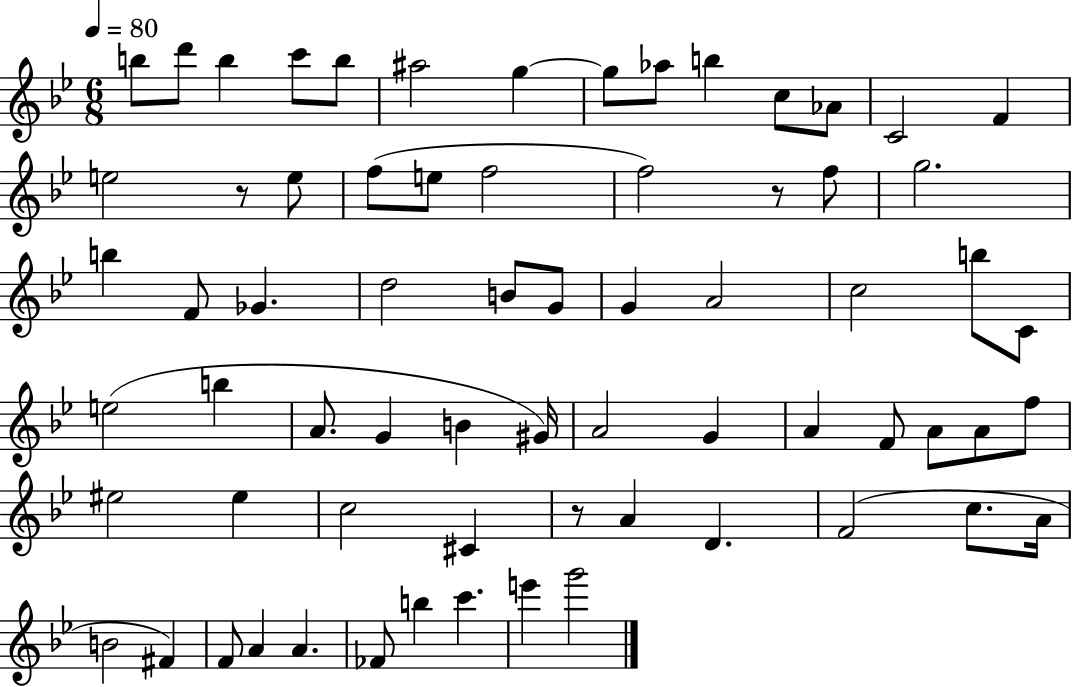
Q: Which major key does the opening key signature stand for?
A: Bb major